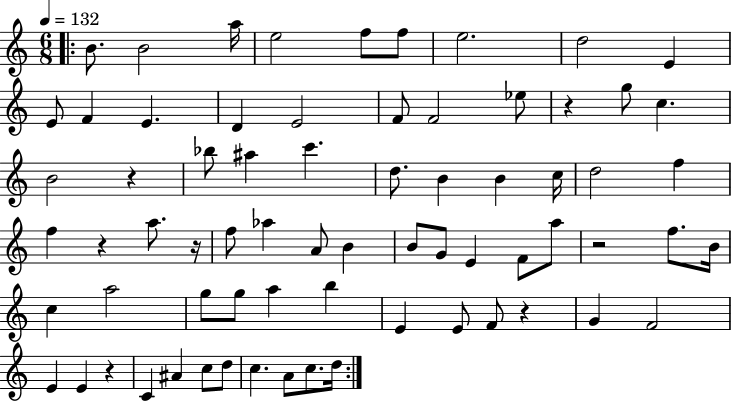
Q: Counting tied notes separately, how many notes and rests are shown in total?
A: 70